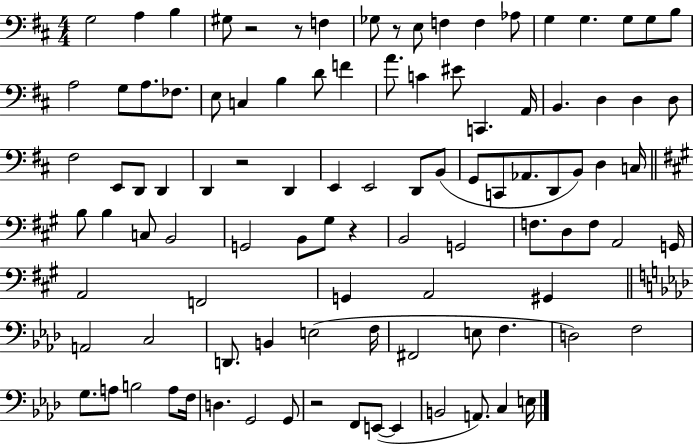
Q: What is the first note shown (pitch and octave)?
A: G3